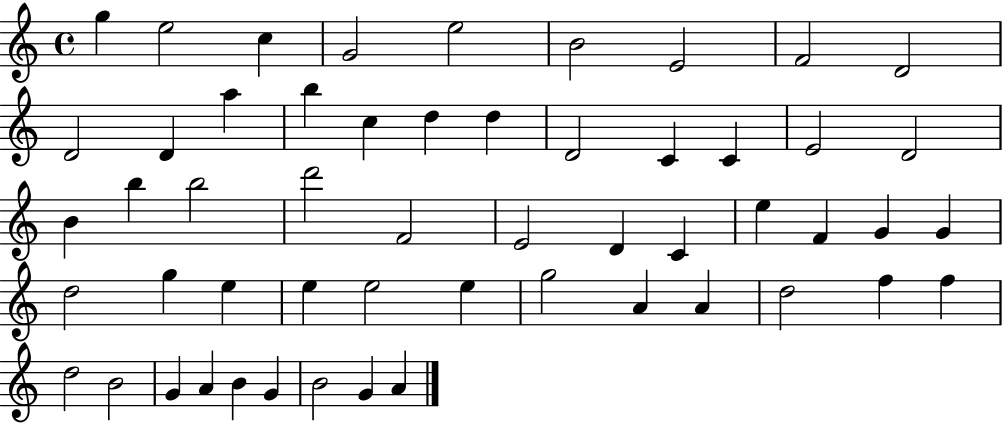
G5/q E5/h C5/q G4/h E5/h B4/h E4/h F4/h D4/h D4/h D4/q A5/q B5/q C5/q D5/q D5/q D4/h C4/q C4/q E4/h D4/h B4/q B5/q B5/h D6/h F4/h E4/h D4/q C4/q E5/q F4/q G4/q G4/q D5/h G5/q E5/q E5/q E5/h E5/q G5/h A4/q A4/q D5/h F5/q F5/q D5/h B4/h G4/q A4/q B4/q G4/q B4/h G4/q A4/q